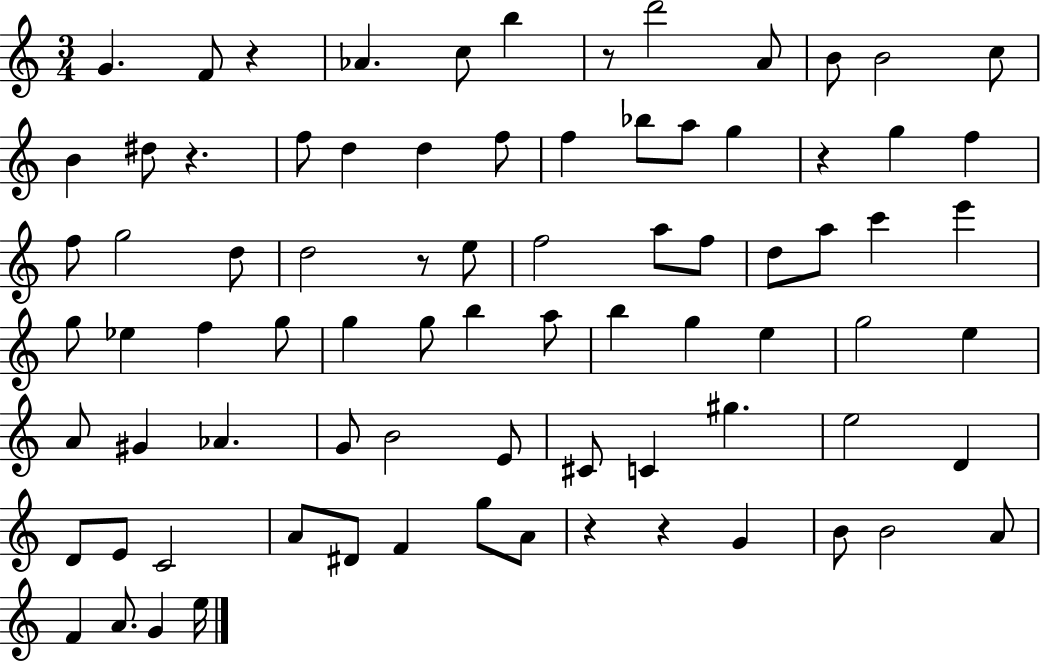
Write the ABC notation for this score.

X:1
T:
M:3/4
L:1/8
K:C
G3 F z2 | _A3 c b2 | z d'4 A | B B4 c |
B2 ^d z3 | f d2 d2 f | f2 _b a g2 | z2 g2 f2 |
f g4 d | d4 z e | f4 a f | d a c'2 e'2 |
g _e2 f2 g | g2 g b2 a | b2 g2 e2 | g4 e2 |
A ^G2 _A3 | G B4 E | ^C =C2 ^g3 | e4 D2 |
D E C4 | A ^D F2 g A | z2 z2 G2 | B B4 A |
F2 A3/2 G2 e/2 |]